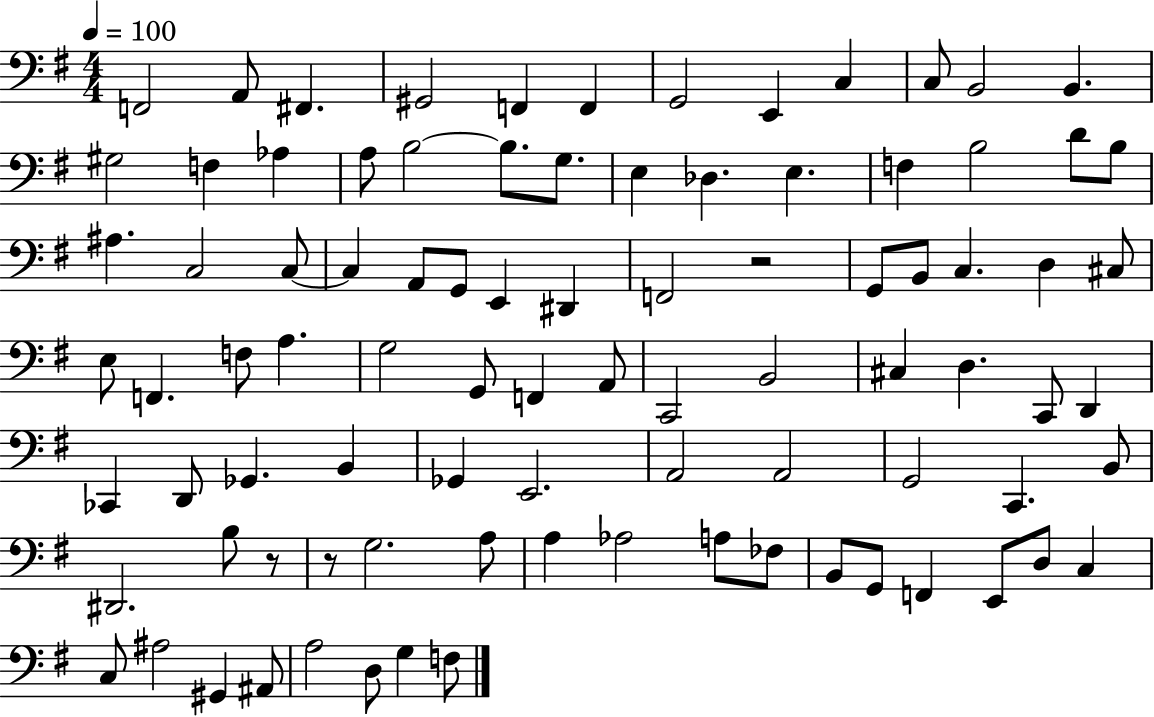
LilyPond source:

{
  \clef bass
  \numericTimeSignature
  \time 4/4
  \key g \major
  \tempo 4 = 100
  f,2 a,8 fis,4. | gis,2 f,4 f,4 | g,2 e,4 c4 | c8 b,2 b,4. | \break gis2 f4 aes4 | a8 b2~ b8. g8. | e4 des4. e4. | f4 b2 d'8 b8 | \break ais4. c2 c8~ | c4 a,8 g,8 e,4 dis,4 | f,2 r2 | g,8 b,8 c4. d4 cis8 | \break e8 f,4. f8 a4. | g2 g,8 f,4 a,8 | c,2 b,2 | cis4 d4. c,8 d,4 | \break ces,4 d,8 ges,4. b,4 | ges,4 e,2. | a,2 a,2 | g,2 c,4. b,8 | \break dis,2. b8 r8 | r8 g2. a8 | a4 aes2 a8 fes8 | b,8 g,8 f,4 e,8 d8 c4 | \break c8 ais2 gis,4 ais,8 | a2 d8 g4 f8 | \bar "|."
}